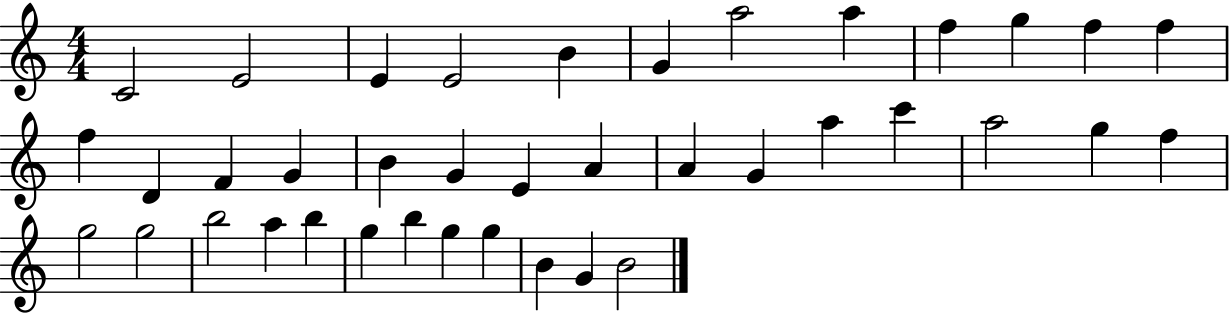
C4/h E4/h E4/q E4/h B4/q G4/q A5/h A5/q F5/q G5/q F5/q F5/q F5/q D4/q F4/q G4/q B4/q G4/q E4/q A4/q A4/q G4/q A5/q C6/q A5/h G5/q F5/q G5/h G5/h B5/h A5/q B5/q G5/q B5/q G5/q G5/q B4/q G4/q B4/h